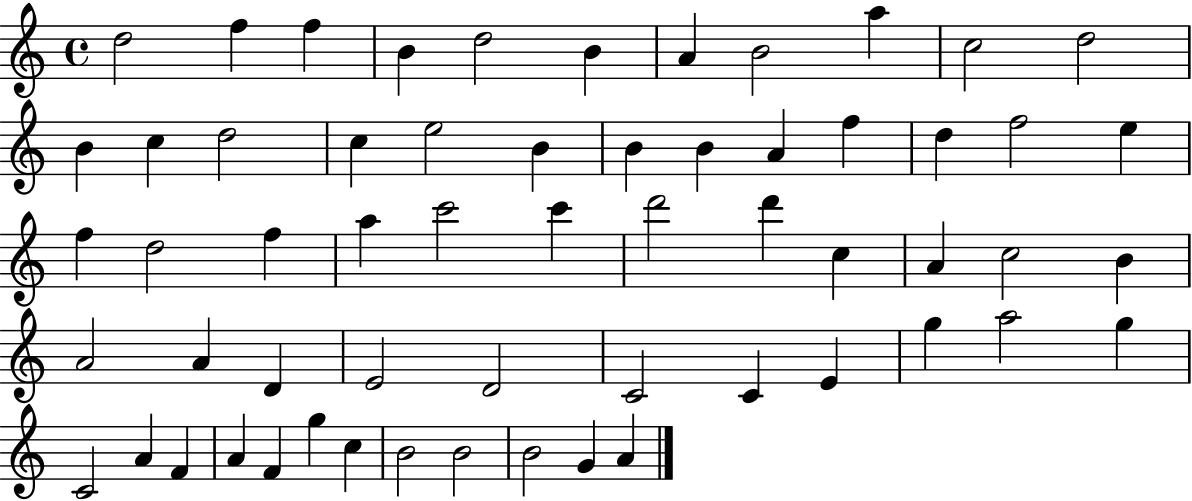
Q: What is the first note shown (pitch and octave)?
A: D5